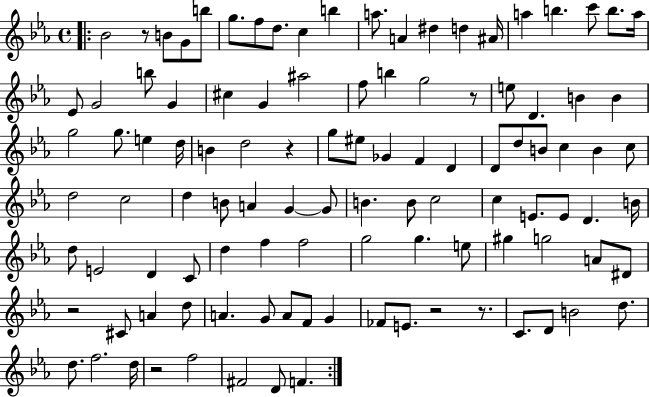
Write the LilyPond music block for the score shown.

{
  \clef treble
  \time 4/4
  \defaultTimeSignature
  \key ees \major
  \repeat volta 2 { \bar ".|:" bes'2 r8 b'8 g'8 b''8 | g''8. f''8 d''8. c''4 b''4 | a''8. a'4 dis''4 d''4 ais'16 | a''4 b''4. c'''8 b''8. a''16 | \break ees'8 g'2 b''8 g'4 | cis''4 g'4 ais''2 | f''8 b''4 g''2 r8 | e''8 d'4. b'4 b'4 | \break g''2 g''8. e''4 d''16 | b'4 d''2 r4 | g''8 eis''8 ges'4 f'4 d'4 | d'8 d''8 b'8 c''4 b'4 c''8 | \break d''2 c''2 | d''4 b'8 a'4 g'4~ g'8 | b'4. b'8 c''2 | c''4 e'8. e'8 d'4. b'16 | \break d''8 e'2 d'4 c'8 | d''4 f''4 f''2 | g''2 g''4. e''8 | gis''4 g''2 a'8 dis'8 | \break r2 cis'8 a'4 d''8 | a'4. g'8 a'8 f'8 g'4 | fes'8 e'8. r2 r8. | c'8. d'8 b'2 d''8. | \break d''8. f''2. d''16 | r2 f''2 | fis'2 d'8 f'4. | }
}